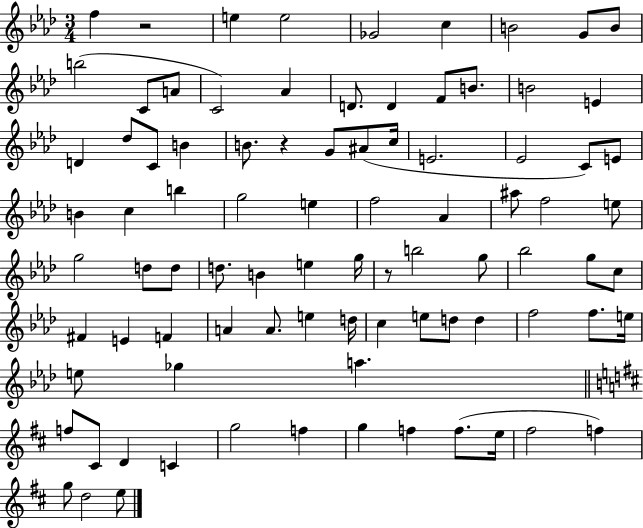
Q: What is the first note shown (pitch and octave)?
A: F5